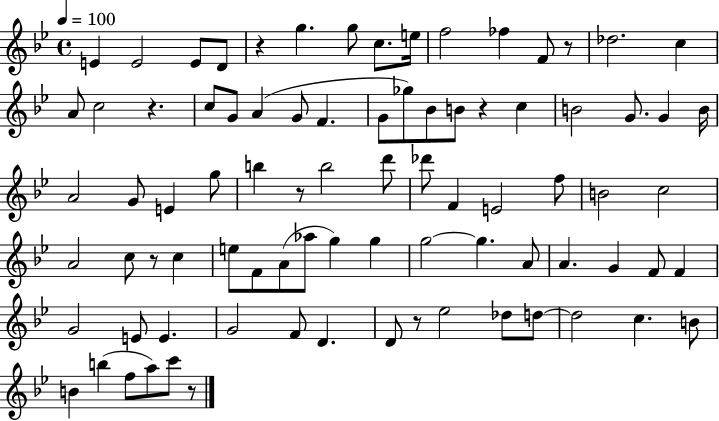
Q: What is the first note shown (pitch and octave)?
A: E4